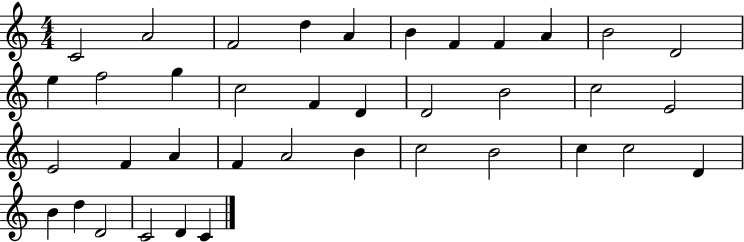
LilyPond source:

{
  \clef treble
  \numericTimeSignature
  \time 4/4
  \key c \major
  c'2 a'2 | f'2 d''4 a'4 | b'4 f'4 f'4 a'4 | b'2 d'2 | \break e''4 f''2 g''4 | c''2 f'4 d'4 | d'2 b'2 | c''2 e'2 | \break e'2 f'4 a'4 | f'4 a'2 b'4 | c''2 b'2 | c''4 c''2 d'4 | \break b'4 d''4 d'2 | c'2 d'4 c'4 | \bar "|."
}